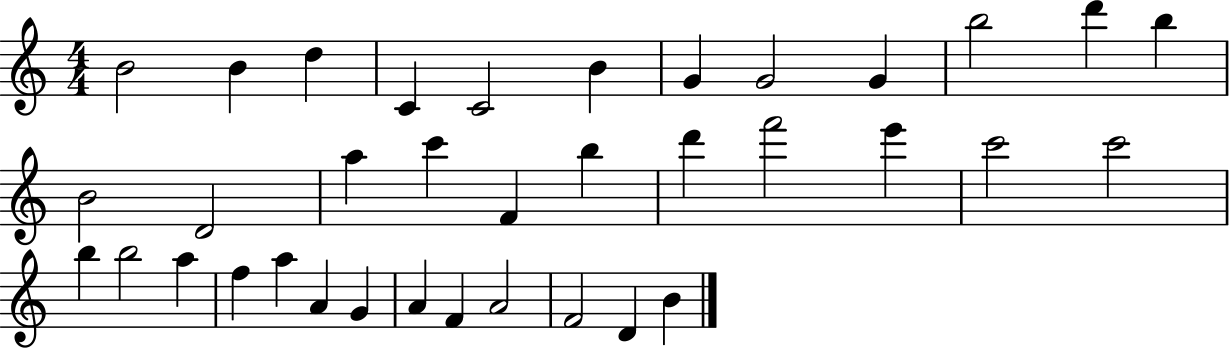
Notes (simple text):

B4/h B4/q D5/q C4/q C4/h B4/q G4/q G4/h G4/q B5/h D6/q B5/q B4/h D4/h A5/q C6/q F4/q B5/q D6/q F6/h E6/q C6/h C6/h B5/q B5/h A5/q F5/q A5/q A4/q G4/q A4/q F4/q A4/h F4/h D4/q B4/q